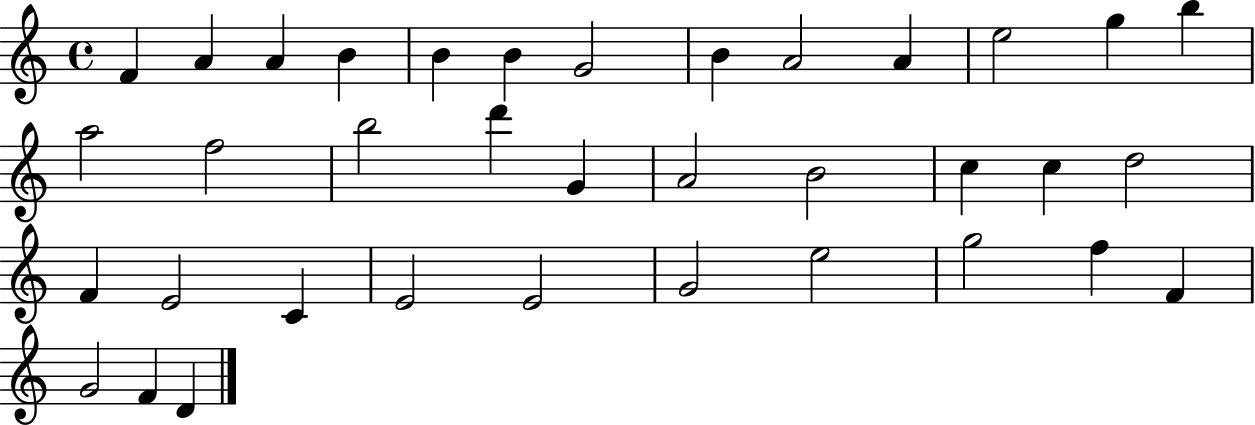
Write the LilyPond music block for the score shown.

{
  \clef treble
  \time 4/4
  \defaultTimeSignature
  \key c \major
  f'4 a'4 a'4 b'4 | b'4 b'4 g'2 | b'4 a'2 a'4 | e''2 g''4 b''4 | \break a''2 f''2 | b''2 d'''4 g'4 | a'2 b'2 | c''4 c''4 d''2 | \break f'4 e'2 c'4 | e'2 e'2 | g'2 e''2 | g''2 f''4 f'4 | \break g'2 f'4 d'4 | \bar "|."
}